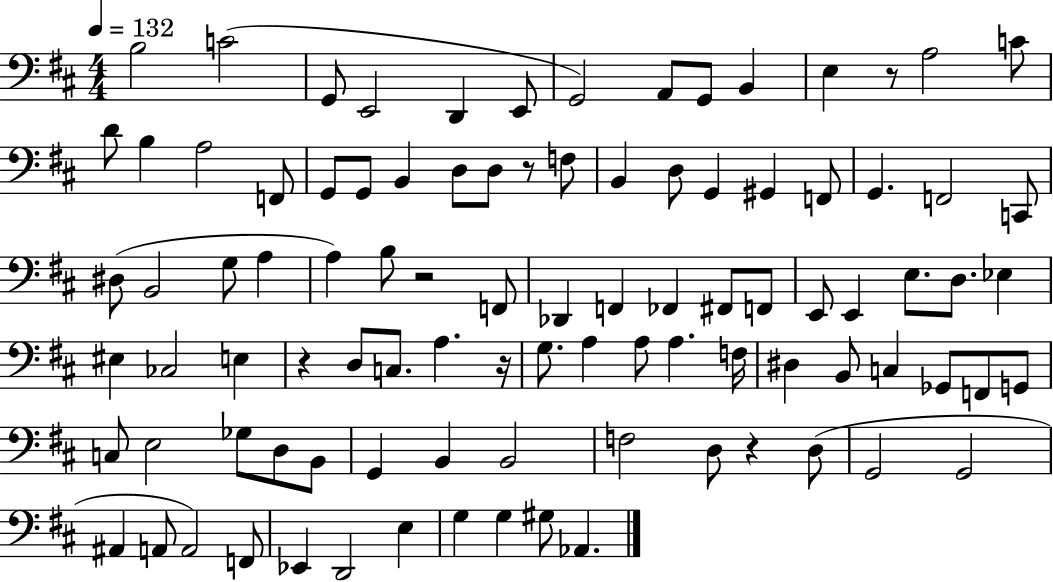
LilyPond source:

{
  \clef bass
  \numericTimeSignature
  \time 4/4
  \key d \major
  \tempo 4 = 132
  b2 c'2( | g,8 e,2 d,4 e,8 | g,2) a,8 g,8 b,4 | e4 r8 a2 c'8 | \break d'8 b4 a2 f,8 | g,8 g,8 b,4 d8 d8 r8 f8 | b,4 d8 g,4 gis,4 f,8 | g,4. f,2 c,8 | \break dis8( b,2 g8 a4 | a4) b8 r2 f,8 | des,4 f,4 fes,4 fis,8 f,8 | e,8 e,4 e8. d8. ees4 | \break eis4 ces2 e4 | r4 d8 c8. a4. r16 | g8. a4 a8 a4. f16 | dis4 b,8 c4 ges,8 f,8 g,8 | \break c8 e2 ges8 d8 b,8 | g,4 b,4 b,2 | f2 d8 r4 d8( | g,2 g,2 | \break ais,4 a,8 a,2) f,8 | ees,4 d,2 e4 | g4 g4 gis8 aes,4. | \bar "|."
}